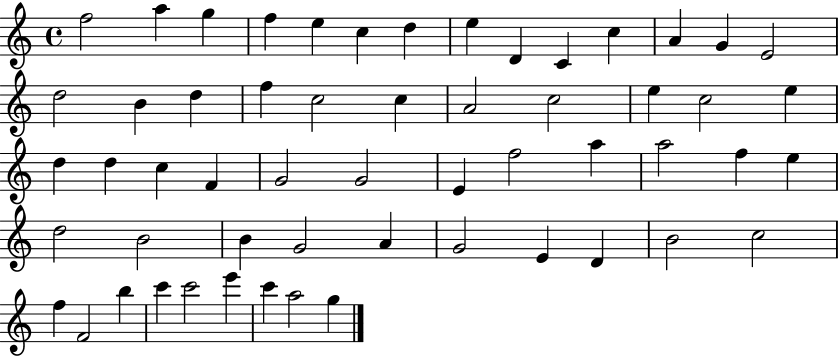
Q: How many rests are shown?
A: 0